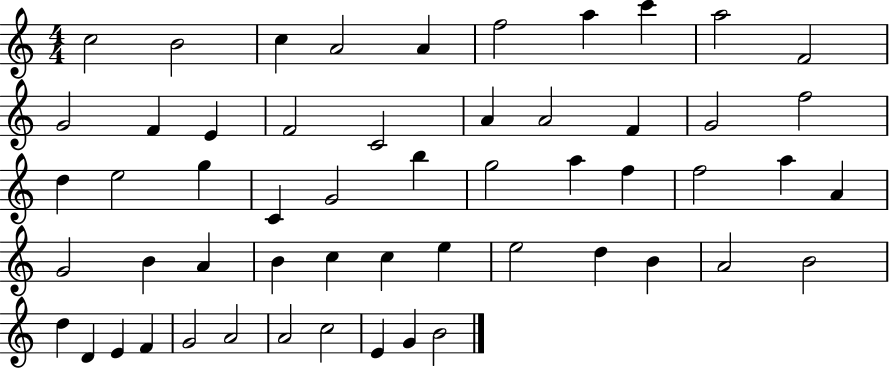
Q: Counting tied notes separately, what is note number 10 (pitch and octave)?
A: F4